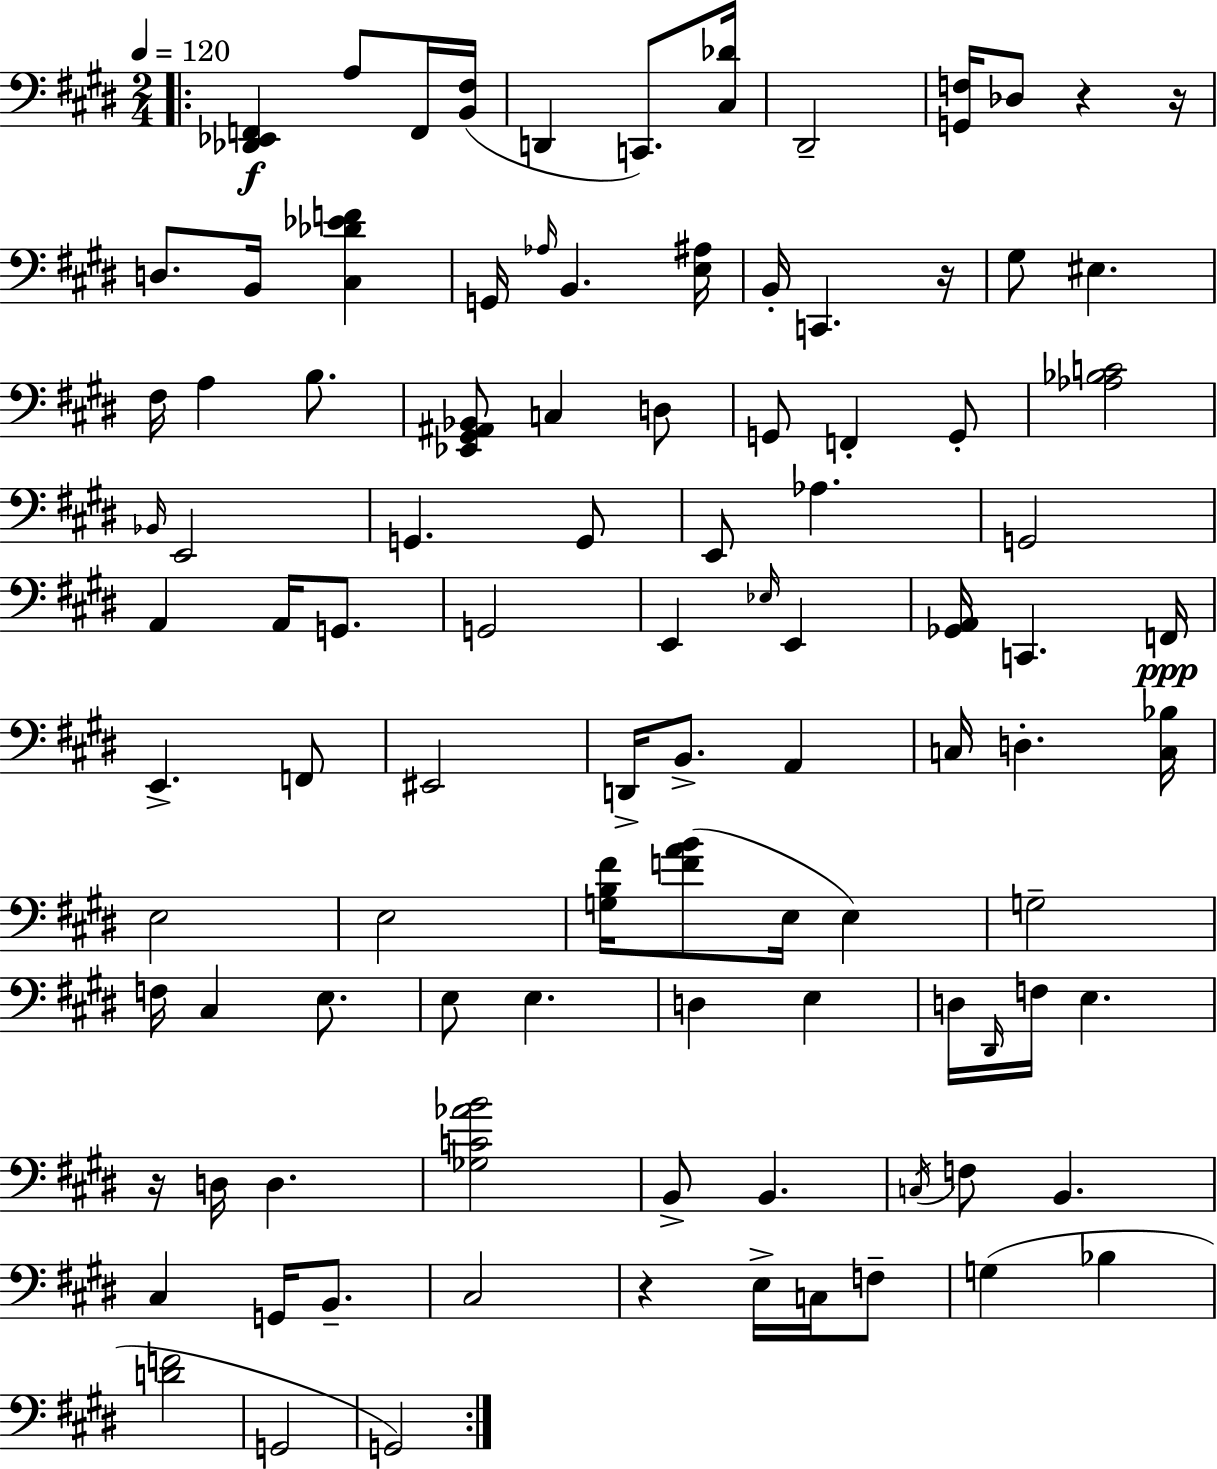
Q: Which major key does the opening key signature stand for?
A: E major